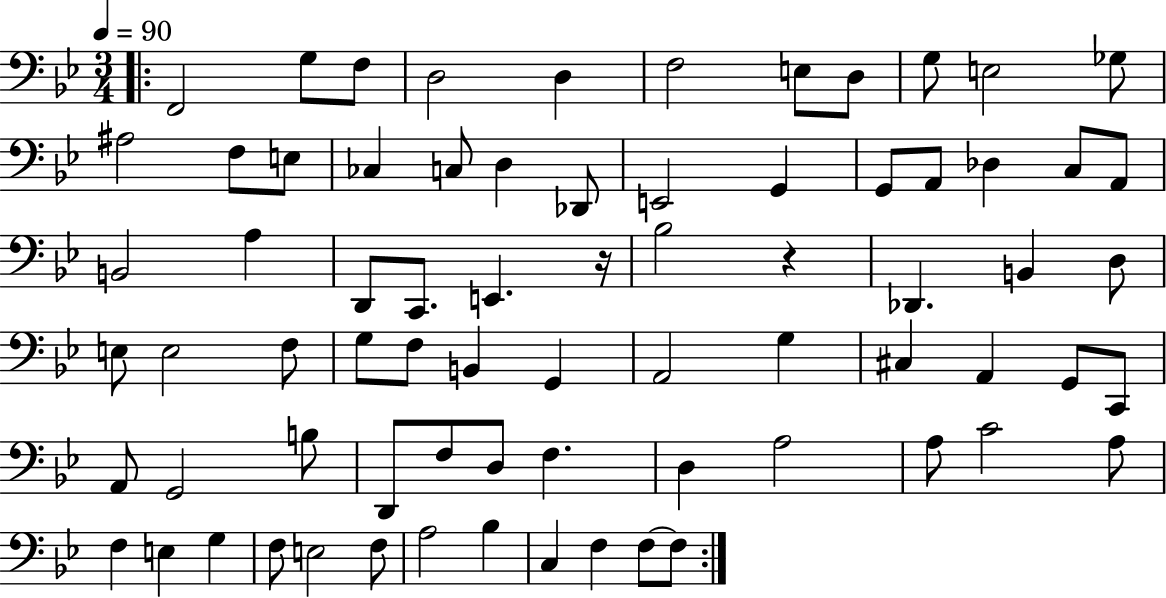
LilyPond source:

{
  \clef bass
  \numericTimeSignature
  \time 3/4
  \key bes \major
  \tempo 4 = 90
  \repeat volta 2 { \bar ".|:" f,2 g8 f8 | d2 d4 | f2 e8 d8 | g8 e2 ges8 | \break ais2 f8 e8 | ces4 c8 d4 des,8 | e,2 g,4 | g,8 a,8 des4 c8 a,8 | \break b,2 a4 | d,8 c,8. e,4. r16 | bes2 r4 | des,4. b,4 d8 | \break e8 e2 f8 | g8 f8 b,4 g,4 | a,2 g4 | cis4 a,4 g,8 c,8 | \break a,8 g,2 b8 | d,8 f8 d8 f4. | d4 a2 | a8 c'2 a8 | \break f4 e4 g4 | f8 e2 f8 | a2 bes4 | c4 f4 f8~ f8 | \break }
}